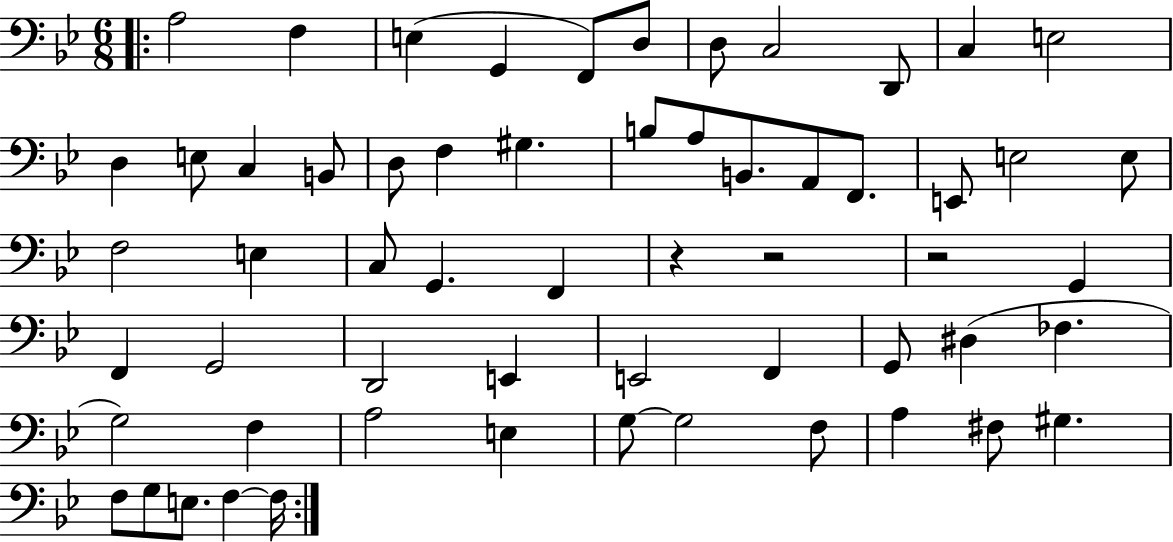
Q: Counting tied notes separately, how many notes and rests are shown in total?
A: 59